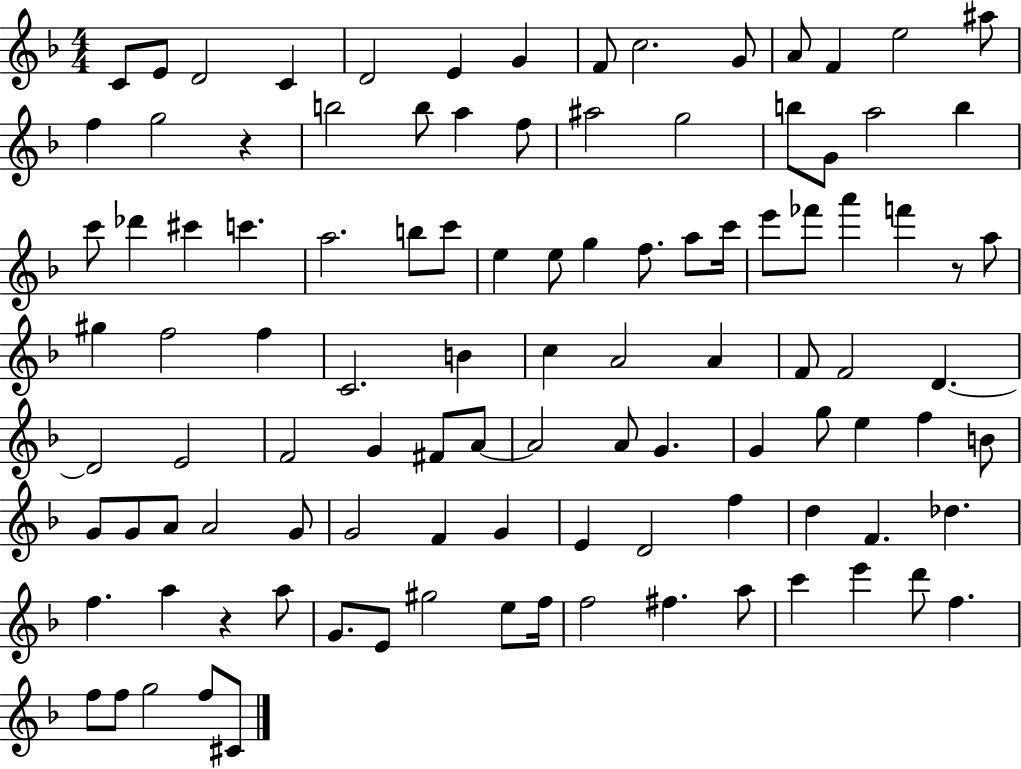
C4/e E4/e D4/h C4/q D4/h E4/q G4/q F4/e C5/h. G4/e A4/e F4/q E5/h A#5/e F5/q G5/h R/q B5/h B5/e A5/q F5/e A#5/h G5/h B5/e G4/e A5/h B5/q C6/e Db6/q C#6/q C6/q. A5/h. B5/e C6/e E5/q E5/e G5/q F5/e. A5/e C6/s E6/e Fb6/e A6/q F6/q R/e A5/e G#5/q F5/h F5/q C4/h. B4/q C5/q A4/h A4/q F4/e F4/h D4/q. D4/h E4/h F4/h G4/q F#4/e A4/e A4/h A4/e G4/q. G4/q G5/e E5/q F5/q B4/e G4/e G4/e A4/e A4/h G4/e G4/h F4/q G4/q E4/q D4/h F5/q D5/q F4/q. Db5/q. F5/q. A5/q R/q A5/e G4/e. E4/e G#5/h E5/e F5/s F5/h F#5/q. A5/e C6/q E6/q D6/e F5/q. F5/e F5/e G5/h F5/e C#4/e